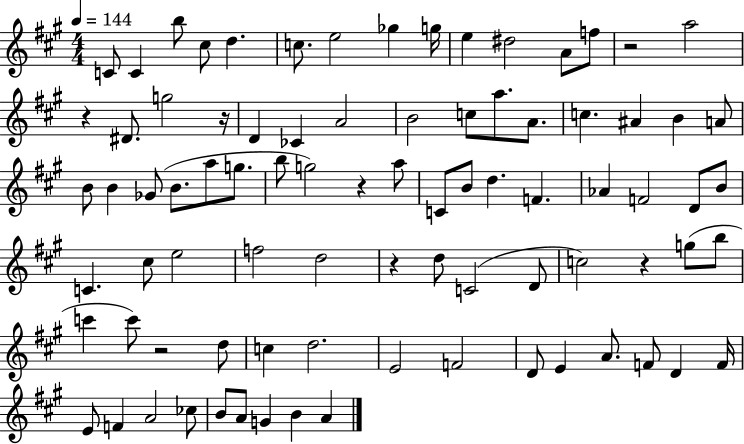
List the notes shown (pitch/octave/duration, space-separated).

C4/e C4/q B5/e C#5/e D5/q. C5/e. E5/h Gb5/q G5/s E5/q D#5/h A4/e F5/e R/h A5/h R/q D#4/e. G5/h R/s D4/q Cb4/q A4/h B4/h C5/e A5/e. A4/e. C5/q. A#4/q B4/q A4/e B4/e B4/q Gb4/e B4/e. A5/e G5/e. B5/e G5/h R/q A5/e C4/e B4/e D5/q. F4/q. Ab4/q F4/h D4/e B4/e C4/q. C#5/e E5/h F5/h D5/h R/q D5/e C4/h D4/e C5/h R/q G5/e B5/e C6/q C6/e R/h D5/e C5/q D5/h. E4/h F4/h D4/e E4/q A4/e. F4/e D4/q F4/s E4/e F4/q A4/h Cb5/e B4/e A4/e G4/q B4/q A4/q